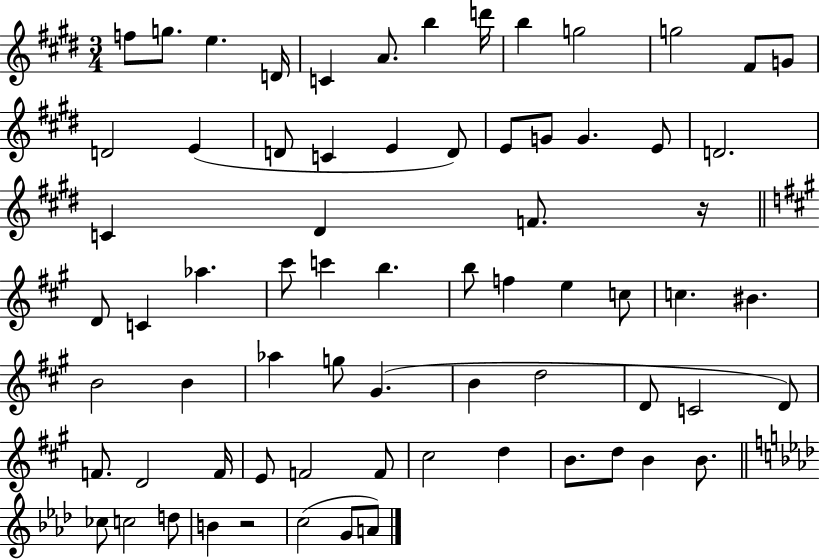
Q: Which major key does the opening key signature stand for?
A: E major